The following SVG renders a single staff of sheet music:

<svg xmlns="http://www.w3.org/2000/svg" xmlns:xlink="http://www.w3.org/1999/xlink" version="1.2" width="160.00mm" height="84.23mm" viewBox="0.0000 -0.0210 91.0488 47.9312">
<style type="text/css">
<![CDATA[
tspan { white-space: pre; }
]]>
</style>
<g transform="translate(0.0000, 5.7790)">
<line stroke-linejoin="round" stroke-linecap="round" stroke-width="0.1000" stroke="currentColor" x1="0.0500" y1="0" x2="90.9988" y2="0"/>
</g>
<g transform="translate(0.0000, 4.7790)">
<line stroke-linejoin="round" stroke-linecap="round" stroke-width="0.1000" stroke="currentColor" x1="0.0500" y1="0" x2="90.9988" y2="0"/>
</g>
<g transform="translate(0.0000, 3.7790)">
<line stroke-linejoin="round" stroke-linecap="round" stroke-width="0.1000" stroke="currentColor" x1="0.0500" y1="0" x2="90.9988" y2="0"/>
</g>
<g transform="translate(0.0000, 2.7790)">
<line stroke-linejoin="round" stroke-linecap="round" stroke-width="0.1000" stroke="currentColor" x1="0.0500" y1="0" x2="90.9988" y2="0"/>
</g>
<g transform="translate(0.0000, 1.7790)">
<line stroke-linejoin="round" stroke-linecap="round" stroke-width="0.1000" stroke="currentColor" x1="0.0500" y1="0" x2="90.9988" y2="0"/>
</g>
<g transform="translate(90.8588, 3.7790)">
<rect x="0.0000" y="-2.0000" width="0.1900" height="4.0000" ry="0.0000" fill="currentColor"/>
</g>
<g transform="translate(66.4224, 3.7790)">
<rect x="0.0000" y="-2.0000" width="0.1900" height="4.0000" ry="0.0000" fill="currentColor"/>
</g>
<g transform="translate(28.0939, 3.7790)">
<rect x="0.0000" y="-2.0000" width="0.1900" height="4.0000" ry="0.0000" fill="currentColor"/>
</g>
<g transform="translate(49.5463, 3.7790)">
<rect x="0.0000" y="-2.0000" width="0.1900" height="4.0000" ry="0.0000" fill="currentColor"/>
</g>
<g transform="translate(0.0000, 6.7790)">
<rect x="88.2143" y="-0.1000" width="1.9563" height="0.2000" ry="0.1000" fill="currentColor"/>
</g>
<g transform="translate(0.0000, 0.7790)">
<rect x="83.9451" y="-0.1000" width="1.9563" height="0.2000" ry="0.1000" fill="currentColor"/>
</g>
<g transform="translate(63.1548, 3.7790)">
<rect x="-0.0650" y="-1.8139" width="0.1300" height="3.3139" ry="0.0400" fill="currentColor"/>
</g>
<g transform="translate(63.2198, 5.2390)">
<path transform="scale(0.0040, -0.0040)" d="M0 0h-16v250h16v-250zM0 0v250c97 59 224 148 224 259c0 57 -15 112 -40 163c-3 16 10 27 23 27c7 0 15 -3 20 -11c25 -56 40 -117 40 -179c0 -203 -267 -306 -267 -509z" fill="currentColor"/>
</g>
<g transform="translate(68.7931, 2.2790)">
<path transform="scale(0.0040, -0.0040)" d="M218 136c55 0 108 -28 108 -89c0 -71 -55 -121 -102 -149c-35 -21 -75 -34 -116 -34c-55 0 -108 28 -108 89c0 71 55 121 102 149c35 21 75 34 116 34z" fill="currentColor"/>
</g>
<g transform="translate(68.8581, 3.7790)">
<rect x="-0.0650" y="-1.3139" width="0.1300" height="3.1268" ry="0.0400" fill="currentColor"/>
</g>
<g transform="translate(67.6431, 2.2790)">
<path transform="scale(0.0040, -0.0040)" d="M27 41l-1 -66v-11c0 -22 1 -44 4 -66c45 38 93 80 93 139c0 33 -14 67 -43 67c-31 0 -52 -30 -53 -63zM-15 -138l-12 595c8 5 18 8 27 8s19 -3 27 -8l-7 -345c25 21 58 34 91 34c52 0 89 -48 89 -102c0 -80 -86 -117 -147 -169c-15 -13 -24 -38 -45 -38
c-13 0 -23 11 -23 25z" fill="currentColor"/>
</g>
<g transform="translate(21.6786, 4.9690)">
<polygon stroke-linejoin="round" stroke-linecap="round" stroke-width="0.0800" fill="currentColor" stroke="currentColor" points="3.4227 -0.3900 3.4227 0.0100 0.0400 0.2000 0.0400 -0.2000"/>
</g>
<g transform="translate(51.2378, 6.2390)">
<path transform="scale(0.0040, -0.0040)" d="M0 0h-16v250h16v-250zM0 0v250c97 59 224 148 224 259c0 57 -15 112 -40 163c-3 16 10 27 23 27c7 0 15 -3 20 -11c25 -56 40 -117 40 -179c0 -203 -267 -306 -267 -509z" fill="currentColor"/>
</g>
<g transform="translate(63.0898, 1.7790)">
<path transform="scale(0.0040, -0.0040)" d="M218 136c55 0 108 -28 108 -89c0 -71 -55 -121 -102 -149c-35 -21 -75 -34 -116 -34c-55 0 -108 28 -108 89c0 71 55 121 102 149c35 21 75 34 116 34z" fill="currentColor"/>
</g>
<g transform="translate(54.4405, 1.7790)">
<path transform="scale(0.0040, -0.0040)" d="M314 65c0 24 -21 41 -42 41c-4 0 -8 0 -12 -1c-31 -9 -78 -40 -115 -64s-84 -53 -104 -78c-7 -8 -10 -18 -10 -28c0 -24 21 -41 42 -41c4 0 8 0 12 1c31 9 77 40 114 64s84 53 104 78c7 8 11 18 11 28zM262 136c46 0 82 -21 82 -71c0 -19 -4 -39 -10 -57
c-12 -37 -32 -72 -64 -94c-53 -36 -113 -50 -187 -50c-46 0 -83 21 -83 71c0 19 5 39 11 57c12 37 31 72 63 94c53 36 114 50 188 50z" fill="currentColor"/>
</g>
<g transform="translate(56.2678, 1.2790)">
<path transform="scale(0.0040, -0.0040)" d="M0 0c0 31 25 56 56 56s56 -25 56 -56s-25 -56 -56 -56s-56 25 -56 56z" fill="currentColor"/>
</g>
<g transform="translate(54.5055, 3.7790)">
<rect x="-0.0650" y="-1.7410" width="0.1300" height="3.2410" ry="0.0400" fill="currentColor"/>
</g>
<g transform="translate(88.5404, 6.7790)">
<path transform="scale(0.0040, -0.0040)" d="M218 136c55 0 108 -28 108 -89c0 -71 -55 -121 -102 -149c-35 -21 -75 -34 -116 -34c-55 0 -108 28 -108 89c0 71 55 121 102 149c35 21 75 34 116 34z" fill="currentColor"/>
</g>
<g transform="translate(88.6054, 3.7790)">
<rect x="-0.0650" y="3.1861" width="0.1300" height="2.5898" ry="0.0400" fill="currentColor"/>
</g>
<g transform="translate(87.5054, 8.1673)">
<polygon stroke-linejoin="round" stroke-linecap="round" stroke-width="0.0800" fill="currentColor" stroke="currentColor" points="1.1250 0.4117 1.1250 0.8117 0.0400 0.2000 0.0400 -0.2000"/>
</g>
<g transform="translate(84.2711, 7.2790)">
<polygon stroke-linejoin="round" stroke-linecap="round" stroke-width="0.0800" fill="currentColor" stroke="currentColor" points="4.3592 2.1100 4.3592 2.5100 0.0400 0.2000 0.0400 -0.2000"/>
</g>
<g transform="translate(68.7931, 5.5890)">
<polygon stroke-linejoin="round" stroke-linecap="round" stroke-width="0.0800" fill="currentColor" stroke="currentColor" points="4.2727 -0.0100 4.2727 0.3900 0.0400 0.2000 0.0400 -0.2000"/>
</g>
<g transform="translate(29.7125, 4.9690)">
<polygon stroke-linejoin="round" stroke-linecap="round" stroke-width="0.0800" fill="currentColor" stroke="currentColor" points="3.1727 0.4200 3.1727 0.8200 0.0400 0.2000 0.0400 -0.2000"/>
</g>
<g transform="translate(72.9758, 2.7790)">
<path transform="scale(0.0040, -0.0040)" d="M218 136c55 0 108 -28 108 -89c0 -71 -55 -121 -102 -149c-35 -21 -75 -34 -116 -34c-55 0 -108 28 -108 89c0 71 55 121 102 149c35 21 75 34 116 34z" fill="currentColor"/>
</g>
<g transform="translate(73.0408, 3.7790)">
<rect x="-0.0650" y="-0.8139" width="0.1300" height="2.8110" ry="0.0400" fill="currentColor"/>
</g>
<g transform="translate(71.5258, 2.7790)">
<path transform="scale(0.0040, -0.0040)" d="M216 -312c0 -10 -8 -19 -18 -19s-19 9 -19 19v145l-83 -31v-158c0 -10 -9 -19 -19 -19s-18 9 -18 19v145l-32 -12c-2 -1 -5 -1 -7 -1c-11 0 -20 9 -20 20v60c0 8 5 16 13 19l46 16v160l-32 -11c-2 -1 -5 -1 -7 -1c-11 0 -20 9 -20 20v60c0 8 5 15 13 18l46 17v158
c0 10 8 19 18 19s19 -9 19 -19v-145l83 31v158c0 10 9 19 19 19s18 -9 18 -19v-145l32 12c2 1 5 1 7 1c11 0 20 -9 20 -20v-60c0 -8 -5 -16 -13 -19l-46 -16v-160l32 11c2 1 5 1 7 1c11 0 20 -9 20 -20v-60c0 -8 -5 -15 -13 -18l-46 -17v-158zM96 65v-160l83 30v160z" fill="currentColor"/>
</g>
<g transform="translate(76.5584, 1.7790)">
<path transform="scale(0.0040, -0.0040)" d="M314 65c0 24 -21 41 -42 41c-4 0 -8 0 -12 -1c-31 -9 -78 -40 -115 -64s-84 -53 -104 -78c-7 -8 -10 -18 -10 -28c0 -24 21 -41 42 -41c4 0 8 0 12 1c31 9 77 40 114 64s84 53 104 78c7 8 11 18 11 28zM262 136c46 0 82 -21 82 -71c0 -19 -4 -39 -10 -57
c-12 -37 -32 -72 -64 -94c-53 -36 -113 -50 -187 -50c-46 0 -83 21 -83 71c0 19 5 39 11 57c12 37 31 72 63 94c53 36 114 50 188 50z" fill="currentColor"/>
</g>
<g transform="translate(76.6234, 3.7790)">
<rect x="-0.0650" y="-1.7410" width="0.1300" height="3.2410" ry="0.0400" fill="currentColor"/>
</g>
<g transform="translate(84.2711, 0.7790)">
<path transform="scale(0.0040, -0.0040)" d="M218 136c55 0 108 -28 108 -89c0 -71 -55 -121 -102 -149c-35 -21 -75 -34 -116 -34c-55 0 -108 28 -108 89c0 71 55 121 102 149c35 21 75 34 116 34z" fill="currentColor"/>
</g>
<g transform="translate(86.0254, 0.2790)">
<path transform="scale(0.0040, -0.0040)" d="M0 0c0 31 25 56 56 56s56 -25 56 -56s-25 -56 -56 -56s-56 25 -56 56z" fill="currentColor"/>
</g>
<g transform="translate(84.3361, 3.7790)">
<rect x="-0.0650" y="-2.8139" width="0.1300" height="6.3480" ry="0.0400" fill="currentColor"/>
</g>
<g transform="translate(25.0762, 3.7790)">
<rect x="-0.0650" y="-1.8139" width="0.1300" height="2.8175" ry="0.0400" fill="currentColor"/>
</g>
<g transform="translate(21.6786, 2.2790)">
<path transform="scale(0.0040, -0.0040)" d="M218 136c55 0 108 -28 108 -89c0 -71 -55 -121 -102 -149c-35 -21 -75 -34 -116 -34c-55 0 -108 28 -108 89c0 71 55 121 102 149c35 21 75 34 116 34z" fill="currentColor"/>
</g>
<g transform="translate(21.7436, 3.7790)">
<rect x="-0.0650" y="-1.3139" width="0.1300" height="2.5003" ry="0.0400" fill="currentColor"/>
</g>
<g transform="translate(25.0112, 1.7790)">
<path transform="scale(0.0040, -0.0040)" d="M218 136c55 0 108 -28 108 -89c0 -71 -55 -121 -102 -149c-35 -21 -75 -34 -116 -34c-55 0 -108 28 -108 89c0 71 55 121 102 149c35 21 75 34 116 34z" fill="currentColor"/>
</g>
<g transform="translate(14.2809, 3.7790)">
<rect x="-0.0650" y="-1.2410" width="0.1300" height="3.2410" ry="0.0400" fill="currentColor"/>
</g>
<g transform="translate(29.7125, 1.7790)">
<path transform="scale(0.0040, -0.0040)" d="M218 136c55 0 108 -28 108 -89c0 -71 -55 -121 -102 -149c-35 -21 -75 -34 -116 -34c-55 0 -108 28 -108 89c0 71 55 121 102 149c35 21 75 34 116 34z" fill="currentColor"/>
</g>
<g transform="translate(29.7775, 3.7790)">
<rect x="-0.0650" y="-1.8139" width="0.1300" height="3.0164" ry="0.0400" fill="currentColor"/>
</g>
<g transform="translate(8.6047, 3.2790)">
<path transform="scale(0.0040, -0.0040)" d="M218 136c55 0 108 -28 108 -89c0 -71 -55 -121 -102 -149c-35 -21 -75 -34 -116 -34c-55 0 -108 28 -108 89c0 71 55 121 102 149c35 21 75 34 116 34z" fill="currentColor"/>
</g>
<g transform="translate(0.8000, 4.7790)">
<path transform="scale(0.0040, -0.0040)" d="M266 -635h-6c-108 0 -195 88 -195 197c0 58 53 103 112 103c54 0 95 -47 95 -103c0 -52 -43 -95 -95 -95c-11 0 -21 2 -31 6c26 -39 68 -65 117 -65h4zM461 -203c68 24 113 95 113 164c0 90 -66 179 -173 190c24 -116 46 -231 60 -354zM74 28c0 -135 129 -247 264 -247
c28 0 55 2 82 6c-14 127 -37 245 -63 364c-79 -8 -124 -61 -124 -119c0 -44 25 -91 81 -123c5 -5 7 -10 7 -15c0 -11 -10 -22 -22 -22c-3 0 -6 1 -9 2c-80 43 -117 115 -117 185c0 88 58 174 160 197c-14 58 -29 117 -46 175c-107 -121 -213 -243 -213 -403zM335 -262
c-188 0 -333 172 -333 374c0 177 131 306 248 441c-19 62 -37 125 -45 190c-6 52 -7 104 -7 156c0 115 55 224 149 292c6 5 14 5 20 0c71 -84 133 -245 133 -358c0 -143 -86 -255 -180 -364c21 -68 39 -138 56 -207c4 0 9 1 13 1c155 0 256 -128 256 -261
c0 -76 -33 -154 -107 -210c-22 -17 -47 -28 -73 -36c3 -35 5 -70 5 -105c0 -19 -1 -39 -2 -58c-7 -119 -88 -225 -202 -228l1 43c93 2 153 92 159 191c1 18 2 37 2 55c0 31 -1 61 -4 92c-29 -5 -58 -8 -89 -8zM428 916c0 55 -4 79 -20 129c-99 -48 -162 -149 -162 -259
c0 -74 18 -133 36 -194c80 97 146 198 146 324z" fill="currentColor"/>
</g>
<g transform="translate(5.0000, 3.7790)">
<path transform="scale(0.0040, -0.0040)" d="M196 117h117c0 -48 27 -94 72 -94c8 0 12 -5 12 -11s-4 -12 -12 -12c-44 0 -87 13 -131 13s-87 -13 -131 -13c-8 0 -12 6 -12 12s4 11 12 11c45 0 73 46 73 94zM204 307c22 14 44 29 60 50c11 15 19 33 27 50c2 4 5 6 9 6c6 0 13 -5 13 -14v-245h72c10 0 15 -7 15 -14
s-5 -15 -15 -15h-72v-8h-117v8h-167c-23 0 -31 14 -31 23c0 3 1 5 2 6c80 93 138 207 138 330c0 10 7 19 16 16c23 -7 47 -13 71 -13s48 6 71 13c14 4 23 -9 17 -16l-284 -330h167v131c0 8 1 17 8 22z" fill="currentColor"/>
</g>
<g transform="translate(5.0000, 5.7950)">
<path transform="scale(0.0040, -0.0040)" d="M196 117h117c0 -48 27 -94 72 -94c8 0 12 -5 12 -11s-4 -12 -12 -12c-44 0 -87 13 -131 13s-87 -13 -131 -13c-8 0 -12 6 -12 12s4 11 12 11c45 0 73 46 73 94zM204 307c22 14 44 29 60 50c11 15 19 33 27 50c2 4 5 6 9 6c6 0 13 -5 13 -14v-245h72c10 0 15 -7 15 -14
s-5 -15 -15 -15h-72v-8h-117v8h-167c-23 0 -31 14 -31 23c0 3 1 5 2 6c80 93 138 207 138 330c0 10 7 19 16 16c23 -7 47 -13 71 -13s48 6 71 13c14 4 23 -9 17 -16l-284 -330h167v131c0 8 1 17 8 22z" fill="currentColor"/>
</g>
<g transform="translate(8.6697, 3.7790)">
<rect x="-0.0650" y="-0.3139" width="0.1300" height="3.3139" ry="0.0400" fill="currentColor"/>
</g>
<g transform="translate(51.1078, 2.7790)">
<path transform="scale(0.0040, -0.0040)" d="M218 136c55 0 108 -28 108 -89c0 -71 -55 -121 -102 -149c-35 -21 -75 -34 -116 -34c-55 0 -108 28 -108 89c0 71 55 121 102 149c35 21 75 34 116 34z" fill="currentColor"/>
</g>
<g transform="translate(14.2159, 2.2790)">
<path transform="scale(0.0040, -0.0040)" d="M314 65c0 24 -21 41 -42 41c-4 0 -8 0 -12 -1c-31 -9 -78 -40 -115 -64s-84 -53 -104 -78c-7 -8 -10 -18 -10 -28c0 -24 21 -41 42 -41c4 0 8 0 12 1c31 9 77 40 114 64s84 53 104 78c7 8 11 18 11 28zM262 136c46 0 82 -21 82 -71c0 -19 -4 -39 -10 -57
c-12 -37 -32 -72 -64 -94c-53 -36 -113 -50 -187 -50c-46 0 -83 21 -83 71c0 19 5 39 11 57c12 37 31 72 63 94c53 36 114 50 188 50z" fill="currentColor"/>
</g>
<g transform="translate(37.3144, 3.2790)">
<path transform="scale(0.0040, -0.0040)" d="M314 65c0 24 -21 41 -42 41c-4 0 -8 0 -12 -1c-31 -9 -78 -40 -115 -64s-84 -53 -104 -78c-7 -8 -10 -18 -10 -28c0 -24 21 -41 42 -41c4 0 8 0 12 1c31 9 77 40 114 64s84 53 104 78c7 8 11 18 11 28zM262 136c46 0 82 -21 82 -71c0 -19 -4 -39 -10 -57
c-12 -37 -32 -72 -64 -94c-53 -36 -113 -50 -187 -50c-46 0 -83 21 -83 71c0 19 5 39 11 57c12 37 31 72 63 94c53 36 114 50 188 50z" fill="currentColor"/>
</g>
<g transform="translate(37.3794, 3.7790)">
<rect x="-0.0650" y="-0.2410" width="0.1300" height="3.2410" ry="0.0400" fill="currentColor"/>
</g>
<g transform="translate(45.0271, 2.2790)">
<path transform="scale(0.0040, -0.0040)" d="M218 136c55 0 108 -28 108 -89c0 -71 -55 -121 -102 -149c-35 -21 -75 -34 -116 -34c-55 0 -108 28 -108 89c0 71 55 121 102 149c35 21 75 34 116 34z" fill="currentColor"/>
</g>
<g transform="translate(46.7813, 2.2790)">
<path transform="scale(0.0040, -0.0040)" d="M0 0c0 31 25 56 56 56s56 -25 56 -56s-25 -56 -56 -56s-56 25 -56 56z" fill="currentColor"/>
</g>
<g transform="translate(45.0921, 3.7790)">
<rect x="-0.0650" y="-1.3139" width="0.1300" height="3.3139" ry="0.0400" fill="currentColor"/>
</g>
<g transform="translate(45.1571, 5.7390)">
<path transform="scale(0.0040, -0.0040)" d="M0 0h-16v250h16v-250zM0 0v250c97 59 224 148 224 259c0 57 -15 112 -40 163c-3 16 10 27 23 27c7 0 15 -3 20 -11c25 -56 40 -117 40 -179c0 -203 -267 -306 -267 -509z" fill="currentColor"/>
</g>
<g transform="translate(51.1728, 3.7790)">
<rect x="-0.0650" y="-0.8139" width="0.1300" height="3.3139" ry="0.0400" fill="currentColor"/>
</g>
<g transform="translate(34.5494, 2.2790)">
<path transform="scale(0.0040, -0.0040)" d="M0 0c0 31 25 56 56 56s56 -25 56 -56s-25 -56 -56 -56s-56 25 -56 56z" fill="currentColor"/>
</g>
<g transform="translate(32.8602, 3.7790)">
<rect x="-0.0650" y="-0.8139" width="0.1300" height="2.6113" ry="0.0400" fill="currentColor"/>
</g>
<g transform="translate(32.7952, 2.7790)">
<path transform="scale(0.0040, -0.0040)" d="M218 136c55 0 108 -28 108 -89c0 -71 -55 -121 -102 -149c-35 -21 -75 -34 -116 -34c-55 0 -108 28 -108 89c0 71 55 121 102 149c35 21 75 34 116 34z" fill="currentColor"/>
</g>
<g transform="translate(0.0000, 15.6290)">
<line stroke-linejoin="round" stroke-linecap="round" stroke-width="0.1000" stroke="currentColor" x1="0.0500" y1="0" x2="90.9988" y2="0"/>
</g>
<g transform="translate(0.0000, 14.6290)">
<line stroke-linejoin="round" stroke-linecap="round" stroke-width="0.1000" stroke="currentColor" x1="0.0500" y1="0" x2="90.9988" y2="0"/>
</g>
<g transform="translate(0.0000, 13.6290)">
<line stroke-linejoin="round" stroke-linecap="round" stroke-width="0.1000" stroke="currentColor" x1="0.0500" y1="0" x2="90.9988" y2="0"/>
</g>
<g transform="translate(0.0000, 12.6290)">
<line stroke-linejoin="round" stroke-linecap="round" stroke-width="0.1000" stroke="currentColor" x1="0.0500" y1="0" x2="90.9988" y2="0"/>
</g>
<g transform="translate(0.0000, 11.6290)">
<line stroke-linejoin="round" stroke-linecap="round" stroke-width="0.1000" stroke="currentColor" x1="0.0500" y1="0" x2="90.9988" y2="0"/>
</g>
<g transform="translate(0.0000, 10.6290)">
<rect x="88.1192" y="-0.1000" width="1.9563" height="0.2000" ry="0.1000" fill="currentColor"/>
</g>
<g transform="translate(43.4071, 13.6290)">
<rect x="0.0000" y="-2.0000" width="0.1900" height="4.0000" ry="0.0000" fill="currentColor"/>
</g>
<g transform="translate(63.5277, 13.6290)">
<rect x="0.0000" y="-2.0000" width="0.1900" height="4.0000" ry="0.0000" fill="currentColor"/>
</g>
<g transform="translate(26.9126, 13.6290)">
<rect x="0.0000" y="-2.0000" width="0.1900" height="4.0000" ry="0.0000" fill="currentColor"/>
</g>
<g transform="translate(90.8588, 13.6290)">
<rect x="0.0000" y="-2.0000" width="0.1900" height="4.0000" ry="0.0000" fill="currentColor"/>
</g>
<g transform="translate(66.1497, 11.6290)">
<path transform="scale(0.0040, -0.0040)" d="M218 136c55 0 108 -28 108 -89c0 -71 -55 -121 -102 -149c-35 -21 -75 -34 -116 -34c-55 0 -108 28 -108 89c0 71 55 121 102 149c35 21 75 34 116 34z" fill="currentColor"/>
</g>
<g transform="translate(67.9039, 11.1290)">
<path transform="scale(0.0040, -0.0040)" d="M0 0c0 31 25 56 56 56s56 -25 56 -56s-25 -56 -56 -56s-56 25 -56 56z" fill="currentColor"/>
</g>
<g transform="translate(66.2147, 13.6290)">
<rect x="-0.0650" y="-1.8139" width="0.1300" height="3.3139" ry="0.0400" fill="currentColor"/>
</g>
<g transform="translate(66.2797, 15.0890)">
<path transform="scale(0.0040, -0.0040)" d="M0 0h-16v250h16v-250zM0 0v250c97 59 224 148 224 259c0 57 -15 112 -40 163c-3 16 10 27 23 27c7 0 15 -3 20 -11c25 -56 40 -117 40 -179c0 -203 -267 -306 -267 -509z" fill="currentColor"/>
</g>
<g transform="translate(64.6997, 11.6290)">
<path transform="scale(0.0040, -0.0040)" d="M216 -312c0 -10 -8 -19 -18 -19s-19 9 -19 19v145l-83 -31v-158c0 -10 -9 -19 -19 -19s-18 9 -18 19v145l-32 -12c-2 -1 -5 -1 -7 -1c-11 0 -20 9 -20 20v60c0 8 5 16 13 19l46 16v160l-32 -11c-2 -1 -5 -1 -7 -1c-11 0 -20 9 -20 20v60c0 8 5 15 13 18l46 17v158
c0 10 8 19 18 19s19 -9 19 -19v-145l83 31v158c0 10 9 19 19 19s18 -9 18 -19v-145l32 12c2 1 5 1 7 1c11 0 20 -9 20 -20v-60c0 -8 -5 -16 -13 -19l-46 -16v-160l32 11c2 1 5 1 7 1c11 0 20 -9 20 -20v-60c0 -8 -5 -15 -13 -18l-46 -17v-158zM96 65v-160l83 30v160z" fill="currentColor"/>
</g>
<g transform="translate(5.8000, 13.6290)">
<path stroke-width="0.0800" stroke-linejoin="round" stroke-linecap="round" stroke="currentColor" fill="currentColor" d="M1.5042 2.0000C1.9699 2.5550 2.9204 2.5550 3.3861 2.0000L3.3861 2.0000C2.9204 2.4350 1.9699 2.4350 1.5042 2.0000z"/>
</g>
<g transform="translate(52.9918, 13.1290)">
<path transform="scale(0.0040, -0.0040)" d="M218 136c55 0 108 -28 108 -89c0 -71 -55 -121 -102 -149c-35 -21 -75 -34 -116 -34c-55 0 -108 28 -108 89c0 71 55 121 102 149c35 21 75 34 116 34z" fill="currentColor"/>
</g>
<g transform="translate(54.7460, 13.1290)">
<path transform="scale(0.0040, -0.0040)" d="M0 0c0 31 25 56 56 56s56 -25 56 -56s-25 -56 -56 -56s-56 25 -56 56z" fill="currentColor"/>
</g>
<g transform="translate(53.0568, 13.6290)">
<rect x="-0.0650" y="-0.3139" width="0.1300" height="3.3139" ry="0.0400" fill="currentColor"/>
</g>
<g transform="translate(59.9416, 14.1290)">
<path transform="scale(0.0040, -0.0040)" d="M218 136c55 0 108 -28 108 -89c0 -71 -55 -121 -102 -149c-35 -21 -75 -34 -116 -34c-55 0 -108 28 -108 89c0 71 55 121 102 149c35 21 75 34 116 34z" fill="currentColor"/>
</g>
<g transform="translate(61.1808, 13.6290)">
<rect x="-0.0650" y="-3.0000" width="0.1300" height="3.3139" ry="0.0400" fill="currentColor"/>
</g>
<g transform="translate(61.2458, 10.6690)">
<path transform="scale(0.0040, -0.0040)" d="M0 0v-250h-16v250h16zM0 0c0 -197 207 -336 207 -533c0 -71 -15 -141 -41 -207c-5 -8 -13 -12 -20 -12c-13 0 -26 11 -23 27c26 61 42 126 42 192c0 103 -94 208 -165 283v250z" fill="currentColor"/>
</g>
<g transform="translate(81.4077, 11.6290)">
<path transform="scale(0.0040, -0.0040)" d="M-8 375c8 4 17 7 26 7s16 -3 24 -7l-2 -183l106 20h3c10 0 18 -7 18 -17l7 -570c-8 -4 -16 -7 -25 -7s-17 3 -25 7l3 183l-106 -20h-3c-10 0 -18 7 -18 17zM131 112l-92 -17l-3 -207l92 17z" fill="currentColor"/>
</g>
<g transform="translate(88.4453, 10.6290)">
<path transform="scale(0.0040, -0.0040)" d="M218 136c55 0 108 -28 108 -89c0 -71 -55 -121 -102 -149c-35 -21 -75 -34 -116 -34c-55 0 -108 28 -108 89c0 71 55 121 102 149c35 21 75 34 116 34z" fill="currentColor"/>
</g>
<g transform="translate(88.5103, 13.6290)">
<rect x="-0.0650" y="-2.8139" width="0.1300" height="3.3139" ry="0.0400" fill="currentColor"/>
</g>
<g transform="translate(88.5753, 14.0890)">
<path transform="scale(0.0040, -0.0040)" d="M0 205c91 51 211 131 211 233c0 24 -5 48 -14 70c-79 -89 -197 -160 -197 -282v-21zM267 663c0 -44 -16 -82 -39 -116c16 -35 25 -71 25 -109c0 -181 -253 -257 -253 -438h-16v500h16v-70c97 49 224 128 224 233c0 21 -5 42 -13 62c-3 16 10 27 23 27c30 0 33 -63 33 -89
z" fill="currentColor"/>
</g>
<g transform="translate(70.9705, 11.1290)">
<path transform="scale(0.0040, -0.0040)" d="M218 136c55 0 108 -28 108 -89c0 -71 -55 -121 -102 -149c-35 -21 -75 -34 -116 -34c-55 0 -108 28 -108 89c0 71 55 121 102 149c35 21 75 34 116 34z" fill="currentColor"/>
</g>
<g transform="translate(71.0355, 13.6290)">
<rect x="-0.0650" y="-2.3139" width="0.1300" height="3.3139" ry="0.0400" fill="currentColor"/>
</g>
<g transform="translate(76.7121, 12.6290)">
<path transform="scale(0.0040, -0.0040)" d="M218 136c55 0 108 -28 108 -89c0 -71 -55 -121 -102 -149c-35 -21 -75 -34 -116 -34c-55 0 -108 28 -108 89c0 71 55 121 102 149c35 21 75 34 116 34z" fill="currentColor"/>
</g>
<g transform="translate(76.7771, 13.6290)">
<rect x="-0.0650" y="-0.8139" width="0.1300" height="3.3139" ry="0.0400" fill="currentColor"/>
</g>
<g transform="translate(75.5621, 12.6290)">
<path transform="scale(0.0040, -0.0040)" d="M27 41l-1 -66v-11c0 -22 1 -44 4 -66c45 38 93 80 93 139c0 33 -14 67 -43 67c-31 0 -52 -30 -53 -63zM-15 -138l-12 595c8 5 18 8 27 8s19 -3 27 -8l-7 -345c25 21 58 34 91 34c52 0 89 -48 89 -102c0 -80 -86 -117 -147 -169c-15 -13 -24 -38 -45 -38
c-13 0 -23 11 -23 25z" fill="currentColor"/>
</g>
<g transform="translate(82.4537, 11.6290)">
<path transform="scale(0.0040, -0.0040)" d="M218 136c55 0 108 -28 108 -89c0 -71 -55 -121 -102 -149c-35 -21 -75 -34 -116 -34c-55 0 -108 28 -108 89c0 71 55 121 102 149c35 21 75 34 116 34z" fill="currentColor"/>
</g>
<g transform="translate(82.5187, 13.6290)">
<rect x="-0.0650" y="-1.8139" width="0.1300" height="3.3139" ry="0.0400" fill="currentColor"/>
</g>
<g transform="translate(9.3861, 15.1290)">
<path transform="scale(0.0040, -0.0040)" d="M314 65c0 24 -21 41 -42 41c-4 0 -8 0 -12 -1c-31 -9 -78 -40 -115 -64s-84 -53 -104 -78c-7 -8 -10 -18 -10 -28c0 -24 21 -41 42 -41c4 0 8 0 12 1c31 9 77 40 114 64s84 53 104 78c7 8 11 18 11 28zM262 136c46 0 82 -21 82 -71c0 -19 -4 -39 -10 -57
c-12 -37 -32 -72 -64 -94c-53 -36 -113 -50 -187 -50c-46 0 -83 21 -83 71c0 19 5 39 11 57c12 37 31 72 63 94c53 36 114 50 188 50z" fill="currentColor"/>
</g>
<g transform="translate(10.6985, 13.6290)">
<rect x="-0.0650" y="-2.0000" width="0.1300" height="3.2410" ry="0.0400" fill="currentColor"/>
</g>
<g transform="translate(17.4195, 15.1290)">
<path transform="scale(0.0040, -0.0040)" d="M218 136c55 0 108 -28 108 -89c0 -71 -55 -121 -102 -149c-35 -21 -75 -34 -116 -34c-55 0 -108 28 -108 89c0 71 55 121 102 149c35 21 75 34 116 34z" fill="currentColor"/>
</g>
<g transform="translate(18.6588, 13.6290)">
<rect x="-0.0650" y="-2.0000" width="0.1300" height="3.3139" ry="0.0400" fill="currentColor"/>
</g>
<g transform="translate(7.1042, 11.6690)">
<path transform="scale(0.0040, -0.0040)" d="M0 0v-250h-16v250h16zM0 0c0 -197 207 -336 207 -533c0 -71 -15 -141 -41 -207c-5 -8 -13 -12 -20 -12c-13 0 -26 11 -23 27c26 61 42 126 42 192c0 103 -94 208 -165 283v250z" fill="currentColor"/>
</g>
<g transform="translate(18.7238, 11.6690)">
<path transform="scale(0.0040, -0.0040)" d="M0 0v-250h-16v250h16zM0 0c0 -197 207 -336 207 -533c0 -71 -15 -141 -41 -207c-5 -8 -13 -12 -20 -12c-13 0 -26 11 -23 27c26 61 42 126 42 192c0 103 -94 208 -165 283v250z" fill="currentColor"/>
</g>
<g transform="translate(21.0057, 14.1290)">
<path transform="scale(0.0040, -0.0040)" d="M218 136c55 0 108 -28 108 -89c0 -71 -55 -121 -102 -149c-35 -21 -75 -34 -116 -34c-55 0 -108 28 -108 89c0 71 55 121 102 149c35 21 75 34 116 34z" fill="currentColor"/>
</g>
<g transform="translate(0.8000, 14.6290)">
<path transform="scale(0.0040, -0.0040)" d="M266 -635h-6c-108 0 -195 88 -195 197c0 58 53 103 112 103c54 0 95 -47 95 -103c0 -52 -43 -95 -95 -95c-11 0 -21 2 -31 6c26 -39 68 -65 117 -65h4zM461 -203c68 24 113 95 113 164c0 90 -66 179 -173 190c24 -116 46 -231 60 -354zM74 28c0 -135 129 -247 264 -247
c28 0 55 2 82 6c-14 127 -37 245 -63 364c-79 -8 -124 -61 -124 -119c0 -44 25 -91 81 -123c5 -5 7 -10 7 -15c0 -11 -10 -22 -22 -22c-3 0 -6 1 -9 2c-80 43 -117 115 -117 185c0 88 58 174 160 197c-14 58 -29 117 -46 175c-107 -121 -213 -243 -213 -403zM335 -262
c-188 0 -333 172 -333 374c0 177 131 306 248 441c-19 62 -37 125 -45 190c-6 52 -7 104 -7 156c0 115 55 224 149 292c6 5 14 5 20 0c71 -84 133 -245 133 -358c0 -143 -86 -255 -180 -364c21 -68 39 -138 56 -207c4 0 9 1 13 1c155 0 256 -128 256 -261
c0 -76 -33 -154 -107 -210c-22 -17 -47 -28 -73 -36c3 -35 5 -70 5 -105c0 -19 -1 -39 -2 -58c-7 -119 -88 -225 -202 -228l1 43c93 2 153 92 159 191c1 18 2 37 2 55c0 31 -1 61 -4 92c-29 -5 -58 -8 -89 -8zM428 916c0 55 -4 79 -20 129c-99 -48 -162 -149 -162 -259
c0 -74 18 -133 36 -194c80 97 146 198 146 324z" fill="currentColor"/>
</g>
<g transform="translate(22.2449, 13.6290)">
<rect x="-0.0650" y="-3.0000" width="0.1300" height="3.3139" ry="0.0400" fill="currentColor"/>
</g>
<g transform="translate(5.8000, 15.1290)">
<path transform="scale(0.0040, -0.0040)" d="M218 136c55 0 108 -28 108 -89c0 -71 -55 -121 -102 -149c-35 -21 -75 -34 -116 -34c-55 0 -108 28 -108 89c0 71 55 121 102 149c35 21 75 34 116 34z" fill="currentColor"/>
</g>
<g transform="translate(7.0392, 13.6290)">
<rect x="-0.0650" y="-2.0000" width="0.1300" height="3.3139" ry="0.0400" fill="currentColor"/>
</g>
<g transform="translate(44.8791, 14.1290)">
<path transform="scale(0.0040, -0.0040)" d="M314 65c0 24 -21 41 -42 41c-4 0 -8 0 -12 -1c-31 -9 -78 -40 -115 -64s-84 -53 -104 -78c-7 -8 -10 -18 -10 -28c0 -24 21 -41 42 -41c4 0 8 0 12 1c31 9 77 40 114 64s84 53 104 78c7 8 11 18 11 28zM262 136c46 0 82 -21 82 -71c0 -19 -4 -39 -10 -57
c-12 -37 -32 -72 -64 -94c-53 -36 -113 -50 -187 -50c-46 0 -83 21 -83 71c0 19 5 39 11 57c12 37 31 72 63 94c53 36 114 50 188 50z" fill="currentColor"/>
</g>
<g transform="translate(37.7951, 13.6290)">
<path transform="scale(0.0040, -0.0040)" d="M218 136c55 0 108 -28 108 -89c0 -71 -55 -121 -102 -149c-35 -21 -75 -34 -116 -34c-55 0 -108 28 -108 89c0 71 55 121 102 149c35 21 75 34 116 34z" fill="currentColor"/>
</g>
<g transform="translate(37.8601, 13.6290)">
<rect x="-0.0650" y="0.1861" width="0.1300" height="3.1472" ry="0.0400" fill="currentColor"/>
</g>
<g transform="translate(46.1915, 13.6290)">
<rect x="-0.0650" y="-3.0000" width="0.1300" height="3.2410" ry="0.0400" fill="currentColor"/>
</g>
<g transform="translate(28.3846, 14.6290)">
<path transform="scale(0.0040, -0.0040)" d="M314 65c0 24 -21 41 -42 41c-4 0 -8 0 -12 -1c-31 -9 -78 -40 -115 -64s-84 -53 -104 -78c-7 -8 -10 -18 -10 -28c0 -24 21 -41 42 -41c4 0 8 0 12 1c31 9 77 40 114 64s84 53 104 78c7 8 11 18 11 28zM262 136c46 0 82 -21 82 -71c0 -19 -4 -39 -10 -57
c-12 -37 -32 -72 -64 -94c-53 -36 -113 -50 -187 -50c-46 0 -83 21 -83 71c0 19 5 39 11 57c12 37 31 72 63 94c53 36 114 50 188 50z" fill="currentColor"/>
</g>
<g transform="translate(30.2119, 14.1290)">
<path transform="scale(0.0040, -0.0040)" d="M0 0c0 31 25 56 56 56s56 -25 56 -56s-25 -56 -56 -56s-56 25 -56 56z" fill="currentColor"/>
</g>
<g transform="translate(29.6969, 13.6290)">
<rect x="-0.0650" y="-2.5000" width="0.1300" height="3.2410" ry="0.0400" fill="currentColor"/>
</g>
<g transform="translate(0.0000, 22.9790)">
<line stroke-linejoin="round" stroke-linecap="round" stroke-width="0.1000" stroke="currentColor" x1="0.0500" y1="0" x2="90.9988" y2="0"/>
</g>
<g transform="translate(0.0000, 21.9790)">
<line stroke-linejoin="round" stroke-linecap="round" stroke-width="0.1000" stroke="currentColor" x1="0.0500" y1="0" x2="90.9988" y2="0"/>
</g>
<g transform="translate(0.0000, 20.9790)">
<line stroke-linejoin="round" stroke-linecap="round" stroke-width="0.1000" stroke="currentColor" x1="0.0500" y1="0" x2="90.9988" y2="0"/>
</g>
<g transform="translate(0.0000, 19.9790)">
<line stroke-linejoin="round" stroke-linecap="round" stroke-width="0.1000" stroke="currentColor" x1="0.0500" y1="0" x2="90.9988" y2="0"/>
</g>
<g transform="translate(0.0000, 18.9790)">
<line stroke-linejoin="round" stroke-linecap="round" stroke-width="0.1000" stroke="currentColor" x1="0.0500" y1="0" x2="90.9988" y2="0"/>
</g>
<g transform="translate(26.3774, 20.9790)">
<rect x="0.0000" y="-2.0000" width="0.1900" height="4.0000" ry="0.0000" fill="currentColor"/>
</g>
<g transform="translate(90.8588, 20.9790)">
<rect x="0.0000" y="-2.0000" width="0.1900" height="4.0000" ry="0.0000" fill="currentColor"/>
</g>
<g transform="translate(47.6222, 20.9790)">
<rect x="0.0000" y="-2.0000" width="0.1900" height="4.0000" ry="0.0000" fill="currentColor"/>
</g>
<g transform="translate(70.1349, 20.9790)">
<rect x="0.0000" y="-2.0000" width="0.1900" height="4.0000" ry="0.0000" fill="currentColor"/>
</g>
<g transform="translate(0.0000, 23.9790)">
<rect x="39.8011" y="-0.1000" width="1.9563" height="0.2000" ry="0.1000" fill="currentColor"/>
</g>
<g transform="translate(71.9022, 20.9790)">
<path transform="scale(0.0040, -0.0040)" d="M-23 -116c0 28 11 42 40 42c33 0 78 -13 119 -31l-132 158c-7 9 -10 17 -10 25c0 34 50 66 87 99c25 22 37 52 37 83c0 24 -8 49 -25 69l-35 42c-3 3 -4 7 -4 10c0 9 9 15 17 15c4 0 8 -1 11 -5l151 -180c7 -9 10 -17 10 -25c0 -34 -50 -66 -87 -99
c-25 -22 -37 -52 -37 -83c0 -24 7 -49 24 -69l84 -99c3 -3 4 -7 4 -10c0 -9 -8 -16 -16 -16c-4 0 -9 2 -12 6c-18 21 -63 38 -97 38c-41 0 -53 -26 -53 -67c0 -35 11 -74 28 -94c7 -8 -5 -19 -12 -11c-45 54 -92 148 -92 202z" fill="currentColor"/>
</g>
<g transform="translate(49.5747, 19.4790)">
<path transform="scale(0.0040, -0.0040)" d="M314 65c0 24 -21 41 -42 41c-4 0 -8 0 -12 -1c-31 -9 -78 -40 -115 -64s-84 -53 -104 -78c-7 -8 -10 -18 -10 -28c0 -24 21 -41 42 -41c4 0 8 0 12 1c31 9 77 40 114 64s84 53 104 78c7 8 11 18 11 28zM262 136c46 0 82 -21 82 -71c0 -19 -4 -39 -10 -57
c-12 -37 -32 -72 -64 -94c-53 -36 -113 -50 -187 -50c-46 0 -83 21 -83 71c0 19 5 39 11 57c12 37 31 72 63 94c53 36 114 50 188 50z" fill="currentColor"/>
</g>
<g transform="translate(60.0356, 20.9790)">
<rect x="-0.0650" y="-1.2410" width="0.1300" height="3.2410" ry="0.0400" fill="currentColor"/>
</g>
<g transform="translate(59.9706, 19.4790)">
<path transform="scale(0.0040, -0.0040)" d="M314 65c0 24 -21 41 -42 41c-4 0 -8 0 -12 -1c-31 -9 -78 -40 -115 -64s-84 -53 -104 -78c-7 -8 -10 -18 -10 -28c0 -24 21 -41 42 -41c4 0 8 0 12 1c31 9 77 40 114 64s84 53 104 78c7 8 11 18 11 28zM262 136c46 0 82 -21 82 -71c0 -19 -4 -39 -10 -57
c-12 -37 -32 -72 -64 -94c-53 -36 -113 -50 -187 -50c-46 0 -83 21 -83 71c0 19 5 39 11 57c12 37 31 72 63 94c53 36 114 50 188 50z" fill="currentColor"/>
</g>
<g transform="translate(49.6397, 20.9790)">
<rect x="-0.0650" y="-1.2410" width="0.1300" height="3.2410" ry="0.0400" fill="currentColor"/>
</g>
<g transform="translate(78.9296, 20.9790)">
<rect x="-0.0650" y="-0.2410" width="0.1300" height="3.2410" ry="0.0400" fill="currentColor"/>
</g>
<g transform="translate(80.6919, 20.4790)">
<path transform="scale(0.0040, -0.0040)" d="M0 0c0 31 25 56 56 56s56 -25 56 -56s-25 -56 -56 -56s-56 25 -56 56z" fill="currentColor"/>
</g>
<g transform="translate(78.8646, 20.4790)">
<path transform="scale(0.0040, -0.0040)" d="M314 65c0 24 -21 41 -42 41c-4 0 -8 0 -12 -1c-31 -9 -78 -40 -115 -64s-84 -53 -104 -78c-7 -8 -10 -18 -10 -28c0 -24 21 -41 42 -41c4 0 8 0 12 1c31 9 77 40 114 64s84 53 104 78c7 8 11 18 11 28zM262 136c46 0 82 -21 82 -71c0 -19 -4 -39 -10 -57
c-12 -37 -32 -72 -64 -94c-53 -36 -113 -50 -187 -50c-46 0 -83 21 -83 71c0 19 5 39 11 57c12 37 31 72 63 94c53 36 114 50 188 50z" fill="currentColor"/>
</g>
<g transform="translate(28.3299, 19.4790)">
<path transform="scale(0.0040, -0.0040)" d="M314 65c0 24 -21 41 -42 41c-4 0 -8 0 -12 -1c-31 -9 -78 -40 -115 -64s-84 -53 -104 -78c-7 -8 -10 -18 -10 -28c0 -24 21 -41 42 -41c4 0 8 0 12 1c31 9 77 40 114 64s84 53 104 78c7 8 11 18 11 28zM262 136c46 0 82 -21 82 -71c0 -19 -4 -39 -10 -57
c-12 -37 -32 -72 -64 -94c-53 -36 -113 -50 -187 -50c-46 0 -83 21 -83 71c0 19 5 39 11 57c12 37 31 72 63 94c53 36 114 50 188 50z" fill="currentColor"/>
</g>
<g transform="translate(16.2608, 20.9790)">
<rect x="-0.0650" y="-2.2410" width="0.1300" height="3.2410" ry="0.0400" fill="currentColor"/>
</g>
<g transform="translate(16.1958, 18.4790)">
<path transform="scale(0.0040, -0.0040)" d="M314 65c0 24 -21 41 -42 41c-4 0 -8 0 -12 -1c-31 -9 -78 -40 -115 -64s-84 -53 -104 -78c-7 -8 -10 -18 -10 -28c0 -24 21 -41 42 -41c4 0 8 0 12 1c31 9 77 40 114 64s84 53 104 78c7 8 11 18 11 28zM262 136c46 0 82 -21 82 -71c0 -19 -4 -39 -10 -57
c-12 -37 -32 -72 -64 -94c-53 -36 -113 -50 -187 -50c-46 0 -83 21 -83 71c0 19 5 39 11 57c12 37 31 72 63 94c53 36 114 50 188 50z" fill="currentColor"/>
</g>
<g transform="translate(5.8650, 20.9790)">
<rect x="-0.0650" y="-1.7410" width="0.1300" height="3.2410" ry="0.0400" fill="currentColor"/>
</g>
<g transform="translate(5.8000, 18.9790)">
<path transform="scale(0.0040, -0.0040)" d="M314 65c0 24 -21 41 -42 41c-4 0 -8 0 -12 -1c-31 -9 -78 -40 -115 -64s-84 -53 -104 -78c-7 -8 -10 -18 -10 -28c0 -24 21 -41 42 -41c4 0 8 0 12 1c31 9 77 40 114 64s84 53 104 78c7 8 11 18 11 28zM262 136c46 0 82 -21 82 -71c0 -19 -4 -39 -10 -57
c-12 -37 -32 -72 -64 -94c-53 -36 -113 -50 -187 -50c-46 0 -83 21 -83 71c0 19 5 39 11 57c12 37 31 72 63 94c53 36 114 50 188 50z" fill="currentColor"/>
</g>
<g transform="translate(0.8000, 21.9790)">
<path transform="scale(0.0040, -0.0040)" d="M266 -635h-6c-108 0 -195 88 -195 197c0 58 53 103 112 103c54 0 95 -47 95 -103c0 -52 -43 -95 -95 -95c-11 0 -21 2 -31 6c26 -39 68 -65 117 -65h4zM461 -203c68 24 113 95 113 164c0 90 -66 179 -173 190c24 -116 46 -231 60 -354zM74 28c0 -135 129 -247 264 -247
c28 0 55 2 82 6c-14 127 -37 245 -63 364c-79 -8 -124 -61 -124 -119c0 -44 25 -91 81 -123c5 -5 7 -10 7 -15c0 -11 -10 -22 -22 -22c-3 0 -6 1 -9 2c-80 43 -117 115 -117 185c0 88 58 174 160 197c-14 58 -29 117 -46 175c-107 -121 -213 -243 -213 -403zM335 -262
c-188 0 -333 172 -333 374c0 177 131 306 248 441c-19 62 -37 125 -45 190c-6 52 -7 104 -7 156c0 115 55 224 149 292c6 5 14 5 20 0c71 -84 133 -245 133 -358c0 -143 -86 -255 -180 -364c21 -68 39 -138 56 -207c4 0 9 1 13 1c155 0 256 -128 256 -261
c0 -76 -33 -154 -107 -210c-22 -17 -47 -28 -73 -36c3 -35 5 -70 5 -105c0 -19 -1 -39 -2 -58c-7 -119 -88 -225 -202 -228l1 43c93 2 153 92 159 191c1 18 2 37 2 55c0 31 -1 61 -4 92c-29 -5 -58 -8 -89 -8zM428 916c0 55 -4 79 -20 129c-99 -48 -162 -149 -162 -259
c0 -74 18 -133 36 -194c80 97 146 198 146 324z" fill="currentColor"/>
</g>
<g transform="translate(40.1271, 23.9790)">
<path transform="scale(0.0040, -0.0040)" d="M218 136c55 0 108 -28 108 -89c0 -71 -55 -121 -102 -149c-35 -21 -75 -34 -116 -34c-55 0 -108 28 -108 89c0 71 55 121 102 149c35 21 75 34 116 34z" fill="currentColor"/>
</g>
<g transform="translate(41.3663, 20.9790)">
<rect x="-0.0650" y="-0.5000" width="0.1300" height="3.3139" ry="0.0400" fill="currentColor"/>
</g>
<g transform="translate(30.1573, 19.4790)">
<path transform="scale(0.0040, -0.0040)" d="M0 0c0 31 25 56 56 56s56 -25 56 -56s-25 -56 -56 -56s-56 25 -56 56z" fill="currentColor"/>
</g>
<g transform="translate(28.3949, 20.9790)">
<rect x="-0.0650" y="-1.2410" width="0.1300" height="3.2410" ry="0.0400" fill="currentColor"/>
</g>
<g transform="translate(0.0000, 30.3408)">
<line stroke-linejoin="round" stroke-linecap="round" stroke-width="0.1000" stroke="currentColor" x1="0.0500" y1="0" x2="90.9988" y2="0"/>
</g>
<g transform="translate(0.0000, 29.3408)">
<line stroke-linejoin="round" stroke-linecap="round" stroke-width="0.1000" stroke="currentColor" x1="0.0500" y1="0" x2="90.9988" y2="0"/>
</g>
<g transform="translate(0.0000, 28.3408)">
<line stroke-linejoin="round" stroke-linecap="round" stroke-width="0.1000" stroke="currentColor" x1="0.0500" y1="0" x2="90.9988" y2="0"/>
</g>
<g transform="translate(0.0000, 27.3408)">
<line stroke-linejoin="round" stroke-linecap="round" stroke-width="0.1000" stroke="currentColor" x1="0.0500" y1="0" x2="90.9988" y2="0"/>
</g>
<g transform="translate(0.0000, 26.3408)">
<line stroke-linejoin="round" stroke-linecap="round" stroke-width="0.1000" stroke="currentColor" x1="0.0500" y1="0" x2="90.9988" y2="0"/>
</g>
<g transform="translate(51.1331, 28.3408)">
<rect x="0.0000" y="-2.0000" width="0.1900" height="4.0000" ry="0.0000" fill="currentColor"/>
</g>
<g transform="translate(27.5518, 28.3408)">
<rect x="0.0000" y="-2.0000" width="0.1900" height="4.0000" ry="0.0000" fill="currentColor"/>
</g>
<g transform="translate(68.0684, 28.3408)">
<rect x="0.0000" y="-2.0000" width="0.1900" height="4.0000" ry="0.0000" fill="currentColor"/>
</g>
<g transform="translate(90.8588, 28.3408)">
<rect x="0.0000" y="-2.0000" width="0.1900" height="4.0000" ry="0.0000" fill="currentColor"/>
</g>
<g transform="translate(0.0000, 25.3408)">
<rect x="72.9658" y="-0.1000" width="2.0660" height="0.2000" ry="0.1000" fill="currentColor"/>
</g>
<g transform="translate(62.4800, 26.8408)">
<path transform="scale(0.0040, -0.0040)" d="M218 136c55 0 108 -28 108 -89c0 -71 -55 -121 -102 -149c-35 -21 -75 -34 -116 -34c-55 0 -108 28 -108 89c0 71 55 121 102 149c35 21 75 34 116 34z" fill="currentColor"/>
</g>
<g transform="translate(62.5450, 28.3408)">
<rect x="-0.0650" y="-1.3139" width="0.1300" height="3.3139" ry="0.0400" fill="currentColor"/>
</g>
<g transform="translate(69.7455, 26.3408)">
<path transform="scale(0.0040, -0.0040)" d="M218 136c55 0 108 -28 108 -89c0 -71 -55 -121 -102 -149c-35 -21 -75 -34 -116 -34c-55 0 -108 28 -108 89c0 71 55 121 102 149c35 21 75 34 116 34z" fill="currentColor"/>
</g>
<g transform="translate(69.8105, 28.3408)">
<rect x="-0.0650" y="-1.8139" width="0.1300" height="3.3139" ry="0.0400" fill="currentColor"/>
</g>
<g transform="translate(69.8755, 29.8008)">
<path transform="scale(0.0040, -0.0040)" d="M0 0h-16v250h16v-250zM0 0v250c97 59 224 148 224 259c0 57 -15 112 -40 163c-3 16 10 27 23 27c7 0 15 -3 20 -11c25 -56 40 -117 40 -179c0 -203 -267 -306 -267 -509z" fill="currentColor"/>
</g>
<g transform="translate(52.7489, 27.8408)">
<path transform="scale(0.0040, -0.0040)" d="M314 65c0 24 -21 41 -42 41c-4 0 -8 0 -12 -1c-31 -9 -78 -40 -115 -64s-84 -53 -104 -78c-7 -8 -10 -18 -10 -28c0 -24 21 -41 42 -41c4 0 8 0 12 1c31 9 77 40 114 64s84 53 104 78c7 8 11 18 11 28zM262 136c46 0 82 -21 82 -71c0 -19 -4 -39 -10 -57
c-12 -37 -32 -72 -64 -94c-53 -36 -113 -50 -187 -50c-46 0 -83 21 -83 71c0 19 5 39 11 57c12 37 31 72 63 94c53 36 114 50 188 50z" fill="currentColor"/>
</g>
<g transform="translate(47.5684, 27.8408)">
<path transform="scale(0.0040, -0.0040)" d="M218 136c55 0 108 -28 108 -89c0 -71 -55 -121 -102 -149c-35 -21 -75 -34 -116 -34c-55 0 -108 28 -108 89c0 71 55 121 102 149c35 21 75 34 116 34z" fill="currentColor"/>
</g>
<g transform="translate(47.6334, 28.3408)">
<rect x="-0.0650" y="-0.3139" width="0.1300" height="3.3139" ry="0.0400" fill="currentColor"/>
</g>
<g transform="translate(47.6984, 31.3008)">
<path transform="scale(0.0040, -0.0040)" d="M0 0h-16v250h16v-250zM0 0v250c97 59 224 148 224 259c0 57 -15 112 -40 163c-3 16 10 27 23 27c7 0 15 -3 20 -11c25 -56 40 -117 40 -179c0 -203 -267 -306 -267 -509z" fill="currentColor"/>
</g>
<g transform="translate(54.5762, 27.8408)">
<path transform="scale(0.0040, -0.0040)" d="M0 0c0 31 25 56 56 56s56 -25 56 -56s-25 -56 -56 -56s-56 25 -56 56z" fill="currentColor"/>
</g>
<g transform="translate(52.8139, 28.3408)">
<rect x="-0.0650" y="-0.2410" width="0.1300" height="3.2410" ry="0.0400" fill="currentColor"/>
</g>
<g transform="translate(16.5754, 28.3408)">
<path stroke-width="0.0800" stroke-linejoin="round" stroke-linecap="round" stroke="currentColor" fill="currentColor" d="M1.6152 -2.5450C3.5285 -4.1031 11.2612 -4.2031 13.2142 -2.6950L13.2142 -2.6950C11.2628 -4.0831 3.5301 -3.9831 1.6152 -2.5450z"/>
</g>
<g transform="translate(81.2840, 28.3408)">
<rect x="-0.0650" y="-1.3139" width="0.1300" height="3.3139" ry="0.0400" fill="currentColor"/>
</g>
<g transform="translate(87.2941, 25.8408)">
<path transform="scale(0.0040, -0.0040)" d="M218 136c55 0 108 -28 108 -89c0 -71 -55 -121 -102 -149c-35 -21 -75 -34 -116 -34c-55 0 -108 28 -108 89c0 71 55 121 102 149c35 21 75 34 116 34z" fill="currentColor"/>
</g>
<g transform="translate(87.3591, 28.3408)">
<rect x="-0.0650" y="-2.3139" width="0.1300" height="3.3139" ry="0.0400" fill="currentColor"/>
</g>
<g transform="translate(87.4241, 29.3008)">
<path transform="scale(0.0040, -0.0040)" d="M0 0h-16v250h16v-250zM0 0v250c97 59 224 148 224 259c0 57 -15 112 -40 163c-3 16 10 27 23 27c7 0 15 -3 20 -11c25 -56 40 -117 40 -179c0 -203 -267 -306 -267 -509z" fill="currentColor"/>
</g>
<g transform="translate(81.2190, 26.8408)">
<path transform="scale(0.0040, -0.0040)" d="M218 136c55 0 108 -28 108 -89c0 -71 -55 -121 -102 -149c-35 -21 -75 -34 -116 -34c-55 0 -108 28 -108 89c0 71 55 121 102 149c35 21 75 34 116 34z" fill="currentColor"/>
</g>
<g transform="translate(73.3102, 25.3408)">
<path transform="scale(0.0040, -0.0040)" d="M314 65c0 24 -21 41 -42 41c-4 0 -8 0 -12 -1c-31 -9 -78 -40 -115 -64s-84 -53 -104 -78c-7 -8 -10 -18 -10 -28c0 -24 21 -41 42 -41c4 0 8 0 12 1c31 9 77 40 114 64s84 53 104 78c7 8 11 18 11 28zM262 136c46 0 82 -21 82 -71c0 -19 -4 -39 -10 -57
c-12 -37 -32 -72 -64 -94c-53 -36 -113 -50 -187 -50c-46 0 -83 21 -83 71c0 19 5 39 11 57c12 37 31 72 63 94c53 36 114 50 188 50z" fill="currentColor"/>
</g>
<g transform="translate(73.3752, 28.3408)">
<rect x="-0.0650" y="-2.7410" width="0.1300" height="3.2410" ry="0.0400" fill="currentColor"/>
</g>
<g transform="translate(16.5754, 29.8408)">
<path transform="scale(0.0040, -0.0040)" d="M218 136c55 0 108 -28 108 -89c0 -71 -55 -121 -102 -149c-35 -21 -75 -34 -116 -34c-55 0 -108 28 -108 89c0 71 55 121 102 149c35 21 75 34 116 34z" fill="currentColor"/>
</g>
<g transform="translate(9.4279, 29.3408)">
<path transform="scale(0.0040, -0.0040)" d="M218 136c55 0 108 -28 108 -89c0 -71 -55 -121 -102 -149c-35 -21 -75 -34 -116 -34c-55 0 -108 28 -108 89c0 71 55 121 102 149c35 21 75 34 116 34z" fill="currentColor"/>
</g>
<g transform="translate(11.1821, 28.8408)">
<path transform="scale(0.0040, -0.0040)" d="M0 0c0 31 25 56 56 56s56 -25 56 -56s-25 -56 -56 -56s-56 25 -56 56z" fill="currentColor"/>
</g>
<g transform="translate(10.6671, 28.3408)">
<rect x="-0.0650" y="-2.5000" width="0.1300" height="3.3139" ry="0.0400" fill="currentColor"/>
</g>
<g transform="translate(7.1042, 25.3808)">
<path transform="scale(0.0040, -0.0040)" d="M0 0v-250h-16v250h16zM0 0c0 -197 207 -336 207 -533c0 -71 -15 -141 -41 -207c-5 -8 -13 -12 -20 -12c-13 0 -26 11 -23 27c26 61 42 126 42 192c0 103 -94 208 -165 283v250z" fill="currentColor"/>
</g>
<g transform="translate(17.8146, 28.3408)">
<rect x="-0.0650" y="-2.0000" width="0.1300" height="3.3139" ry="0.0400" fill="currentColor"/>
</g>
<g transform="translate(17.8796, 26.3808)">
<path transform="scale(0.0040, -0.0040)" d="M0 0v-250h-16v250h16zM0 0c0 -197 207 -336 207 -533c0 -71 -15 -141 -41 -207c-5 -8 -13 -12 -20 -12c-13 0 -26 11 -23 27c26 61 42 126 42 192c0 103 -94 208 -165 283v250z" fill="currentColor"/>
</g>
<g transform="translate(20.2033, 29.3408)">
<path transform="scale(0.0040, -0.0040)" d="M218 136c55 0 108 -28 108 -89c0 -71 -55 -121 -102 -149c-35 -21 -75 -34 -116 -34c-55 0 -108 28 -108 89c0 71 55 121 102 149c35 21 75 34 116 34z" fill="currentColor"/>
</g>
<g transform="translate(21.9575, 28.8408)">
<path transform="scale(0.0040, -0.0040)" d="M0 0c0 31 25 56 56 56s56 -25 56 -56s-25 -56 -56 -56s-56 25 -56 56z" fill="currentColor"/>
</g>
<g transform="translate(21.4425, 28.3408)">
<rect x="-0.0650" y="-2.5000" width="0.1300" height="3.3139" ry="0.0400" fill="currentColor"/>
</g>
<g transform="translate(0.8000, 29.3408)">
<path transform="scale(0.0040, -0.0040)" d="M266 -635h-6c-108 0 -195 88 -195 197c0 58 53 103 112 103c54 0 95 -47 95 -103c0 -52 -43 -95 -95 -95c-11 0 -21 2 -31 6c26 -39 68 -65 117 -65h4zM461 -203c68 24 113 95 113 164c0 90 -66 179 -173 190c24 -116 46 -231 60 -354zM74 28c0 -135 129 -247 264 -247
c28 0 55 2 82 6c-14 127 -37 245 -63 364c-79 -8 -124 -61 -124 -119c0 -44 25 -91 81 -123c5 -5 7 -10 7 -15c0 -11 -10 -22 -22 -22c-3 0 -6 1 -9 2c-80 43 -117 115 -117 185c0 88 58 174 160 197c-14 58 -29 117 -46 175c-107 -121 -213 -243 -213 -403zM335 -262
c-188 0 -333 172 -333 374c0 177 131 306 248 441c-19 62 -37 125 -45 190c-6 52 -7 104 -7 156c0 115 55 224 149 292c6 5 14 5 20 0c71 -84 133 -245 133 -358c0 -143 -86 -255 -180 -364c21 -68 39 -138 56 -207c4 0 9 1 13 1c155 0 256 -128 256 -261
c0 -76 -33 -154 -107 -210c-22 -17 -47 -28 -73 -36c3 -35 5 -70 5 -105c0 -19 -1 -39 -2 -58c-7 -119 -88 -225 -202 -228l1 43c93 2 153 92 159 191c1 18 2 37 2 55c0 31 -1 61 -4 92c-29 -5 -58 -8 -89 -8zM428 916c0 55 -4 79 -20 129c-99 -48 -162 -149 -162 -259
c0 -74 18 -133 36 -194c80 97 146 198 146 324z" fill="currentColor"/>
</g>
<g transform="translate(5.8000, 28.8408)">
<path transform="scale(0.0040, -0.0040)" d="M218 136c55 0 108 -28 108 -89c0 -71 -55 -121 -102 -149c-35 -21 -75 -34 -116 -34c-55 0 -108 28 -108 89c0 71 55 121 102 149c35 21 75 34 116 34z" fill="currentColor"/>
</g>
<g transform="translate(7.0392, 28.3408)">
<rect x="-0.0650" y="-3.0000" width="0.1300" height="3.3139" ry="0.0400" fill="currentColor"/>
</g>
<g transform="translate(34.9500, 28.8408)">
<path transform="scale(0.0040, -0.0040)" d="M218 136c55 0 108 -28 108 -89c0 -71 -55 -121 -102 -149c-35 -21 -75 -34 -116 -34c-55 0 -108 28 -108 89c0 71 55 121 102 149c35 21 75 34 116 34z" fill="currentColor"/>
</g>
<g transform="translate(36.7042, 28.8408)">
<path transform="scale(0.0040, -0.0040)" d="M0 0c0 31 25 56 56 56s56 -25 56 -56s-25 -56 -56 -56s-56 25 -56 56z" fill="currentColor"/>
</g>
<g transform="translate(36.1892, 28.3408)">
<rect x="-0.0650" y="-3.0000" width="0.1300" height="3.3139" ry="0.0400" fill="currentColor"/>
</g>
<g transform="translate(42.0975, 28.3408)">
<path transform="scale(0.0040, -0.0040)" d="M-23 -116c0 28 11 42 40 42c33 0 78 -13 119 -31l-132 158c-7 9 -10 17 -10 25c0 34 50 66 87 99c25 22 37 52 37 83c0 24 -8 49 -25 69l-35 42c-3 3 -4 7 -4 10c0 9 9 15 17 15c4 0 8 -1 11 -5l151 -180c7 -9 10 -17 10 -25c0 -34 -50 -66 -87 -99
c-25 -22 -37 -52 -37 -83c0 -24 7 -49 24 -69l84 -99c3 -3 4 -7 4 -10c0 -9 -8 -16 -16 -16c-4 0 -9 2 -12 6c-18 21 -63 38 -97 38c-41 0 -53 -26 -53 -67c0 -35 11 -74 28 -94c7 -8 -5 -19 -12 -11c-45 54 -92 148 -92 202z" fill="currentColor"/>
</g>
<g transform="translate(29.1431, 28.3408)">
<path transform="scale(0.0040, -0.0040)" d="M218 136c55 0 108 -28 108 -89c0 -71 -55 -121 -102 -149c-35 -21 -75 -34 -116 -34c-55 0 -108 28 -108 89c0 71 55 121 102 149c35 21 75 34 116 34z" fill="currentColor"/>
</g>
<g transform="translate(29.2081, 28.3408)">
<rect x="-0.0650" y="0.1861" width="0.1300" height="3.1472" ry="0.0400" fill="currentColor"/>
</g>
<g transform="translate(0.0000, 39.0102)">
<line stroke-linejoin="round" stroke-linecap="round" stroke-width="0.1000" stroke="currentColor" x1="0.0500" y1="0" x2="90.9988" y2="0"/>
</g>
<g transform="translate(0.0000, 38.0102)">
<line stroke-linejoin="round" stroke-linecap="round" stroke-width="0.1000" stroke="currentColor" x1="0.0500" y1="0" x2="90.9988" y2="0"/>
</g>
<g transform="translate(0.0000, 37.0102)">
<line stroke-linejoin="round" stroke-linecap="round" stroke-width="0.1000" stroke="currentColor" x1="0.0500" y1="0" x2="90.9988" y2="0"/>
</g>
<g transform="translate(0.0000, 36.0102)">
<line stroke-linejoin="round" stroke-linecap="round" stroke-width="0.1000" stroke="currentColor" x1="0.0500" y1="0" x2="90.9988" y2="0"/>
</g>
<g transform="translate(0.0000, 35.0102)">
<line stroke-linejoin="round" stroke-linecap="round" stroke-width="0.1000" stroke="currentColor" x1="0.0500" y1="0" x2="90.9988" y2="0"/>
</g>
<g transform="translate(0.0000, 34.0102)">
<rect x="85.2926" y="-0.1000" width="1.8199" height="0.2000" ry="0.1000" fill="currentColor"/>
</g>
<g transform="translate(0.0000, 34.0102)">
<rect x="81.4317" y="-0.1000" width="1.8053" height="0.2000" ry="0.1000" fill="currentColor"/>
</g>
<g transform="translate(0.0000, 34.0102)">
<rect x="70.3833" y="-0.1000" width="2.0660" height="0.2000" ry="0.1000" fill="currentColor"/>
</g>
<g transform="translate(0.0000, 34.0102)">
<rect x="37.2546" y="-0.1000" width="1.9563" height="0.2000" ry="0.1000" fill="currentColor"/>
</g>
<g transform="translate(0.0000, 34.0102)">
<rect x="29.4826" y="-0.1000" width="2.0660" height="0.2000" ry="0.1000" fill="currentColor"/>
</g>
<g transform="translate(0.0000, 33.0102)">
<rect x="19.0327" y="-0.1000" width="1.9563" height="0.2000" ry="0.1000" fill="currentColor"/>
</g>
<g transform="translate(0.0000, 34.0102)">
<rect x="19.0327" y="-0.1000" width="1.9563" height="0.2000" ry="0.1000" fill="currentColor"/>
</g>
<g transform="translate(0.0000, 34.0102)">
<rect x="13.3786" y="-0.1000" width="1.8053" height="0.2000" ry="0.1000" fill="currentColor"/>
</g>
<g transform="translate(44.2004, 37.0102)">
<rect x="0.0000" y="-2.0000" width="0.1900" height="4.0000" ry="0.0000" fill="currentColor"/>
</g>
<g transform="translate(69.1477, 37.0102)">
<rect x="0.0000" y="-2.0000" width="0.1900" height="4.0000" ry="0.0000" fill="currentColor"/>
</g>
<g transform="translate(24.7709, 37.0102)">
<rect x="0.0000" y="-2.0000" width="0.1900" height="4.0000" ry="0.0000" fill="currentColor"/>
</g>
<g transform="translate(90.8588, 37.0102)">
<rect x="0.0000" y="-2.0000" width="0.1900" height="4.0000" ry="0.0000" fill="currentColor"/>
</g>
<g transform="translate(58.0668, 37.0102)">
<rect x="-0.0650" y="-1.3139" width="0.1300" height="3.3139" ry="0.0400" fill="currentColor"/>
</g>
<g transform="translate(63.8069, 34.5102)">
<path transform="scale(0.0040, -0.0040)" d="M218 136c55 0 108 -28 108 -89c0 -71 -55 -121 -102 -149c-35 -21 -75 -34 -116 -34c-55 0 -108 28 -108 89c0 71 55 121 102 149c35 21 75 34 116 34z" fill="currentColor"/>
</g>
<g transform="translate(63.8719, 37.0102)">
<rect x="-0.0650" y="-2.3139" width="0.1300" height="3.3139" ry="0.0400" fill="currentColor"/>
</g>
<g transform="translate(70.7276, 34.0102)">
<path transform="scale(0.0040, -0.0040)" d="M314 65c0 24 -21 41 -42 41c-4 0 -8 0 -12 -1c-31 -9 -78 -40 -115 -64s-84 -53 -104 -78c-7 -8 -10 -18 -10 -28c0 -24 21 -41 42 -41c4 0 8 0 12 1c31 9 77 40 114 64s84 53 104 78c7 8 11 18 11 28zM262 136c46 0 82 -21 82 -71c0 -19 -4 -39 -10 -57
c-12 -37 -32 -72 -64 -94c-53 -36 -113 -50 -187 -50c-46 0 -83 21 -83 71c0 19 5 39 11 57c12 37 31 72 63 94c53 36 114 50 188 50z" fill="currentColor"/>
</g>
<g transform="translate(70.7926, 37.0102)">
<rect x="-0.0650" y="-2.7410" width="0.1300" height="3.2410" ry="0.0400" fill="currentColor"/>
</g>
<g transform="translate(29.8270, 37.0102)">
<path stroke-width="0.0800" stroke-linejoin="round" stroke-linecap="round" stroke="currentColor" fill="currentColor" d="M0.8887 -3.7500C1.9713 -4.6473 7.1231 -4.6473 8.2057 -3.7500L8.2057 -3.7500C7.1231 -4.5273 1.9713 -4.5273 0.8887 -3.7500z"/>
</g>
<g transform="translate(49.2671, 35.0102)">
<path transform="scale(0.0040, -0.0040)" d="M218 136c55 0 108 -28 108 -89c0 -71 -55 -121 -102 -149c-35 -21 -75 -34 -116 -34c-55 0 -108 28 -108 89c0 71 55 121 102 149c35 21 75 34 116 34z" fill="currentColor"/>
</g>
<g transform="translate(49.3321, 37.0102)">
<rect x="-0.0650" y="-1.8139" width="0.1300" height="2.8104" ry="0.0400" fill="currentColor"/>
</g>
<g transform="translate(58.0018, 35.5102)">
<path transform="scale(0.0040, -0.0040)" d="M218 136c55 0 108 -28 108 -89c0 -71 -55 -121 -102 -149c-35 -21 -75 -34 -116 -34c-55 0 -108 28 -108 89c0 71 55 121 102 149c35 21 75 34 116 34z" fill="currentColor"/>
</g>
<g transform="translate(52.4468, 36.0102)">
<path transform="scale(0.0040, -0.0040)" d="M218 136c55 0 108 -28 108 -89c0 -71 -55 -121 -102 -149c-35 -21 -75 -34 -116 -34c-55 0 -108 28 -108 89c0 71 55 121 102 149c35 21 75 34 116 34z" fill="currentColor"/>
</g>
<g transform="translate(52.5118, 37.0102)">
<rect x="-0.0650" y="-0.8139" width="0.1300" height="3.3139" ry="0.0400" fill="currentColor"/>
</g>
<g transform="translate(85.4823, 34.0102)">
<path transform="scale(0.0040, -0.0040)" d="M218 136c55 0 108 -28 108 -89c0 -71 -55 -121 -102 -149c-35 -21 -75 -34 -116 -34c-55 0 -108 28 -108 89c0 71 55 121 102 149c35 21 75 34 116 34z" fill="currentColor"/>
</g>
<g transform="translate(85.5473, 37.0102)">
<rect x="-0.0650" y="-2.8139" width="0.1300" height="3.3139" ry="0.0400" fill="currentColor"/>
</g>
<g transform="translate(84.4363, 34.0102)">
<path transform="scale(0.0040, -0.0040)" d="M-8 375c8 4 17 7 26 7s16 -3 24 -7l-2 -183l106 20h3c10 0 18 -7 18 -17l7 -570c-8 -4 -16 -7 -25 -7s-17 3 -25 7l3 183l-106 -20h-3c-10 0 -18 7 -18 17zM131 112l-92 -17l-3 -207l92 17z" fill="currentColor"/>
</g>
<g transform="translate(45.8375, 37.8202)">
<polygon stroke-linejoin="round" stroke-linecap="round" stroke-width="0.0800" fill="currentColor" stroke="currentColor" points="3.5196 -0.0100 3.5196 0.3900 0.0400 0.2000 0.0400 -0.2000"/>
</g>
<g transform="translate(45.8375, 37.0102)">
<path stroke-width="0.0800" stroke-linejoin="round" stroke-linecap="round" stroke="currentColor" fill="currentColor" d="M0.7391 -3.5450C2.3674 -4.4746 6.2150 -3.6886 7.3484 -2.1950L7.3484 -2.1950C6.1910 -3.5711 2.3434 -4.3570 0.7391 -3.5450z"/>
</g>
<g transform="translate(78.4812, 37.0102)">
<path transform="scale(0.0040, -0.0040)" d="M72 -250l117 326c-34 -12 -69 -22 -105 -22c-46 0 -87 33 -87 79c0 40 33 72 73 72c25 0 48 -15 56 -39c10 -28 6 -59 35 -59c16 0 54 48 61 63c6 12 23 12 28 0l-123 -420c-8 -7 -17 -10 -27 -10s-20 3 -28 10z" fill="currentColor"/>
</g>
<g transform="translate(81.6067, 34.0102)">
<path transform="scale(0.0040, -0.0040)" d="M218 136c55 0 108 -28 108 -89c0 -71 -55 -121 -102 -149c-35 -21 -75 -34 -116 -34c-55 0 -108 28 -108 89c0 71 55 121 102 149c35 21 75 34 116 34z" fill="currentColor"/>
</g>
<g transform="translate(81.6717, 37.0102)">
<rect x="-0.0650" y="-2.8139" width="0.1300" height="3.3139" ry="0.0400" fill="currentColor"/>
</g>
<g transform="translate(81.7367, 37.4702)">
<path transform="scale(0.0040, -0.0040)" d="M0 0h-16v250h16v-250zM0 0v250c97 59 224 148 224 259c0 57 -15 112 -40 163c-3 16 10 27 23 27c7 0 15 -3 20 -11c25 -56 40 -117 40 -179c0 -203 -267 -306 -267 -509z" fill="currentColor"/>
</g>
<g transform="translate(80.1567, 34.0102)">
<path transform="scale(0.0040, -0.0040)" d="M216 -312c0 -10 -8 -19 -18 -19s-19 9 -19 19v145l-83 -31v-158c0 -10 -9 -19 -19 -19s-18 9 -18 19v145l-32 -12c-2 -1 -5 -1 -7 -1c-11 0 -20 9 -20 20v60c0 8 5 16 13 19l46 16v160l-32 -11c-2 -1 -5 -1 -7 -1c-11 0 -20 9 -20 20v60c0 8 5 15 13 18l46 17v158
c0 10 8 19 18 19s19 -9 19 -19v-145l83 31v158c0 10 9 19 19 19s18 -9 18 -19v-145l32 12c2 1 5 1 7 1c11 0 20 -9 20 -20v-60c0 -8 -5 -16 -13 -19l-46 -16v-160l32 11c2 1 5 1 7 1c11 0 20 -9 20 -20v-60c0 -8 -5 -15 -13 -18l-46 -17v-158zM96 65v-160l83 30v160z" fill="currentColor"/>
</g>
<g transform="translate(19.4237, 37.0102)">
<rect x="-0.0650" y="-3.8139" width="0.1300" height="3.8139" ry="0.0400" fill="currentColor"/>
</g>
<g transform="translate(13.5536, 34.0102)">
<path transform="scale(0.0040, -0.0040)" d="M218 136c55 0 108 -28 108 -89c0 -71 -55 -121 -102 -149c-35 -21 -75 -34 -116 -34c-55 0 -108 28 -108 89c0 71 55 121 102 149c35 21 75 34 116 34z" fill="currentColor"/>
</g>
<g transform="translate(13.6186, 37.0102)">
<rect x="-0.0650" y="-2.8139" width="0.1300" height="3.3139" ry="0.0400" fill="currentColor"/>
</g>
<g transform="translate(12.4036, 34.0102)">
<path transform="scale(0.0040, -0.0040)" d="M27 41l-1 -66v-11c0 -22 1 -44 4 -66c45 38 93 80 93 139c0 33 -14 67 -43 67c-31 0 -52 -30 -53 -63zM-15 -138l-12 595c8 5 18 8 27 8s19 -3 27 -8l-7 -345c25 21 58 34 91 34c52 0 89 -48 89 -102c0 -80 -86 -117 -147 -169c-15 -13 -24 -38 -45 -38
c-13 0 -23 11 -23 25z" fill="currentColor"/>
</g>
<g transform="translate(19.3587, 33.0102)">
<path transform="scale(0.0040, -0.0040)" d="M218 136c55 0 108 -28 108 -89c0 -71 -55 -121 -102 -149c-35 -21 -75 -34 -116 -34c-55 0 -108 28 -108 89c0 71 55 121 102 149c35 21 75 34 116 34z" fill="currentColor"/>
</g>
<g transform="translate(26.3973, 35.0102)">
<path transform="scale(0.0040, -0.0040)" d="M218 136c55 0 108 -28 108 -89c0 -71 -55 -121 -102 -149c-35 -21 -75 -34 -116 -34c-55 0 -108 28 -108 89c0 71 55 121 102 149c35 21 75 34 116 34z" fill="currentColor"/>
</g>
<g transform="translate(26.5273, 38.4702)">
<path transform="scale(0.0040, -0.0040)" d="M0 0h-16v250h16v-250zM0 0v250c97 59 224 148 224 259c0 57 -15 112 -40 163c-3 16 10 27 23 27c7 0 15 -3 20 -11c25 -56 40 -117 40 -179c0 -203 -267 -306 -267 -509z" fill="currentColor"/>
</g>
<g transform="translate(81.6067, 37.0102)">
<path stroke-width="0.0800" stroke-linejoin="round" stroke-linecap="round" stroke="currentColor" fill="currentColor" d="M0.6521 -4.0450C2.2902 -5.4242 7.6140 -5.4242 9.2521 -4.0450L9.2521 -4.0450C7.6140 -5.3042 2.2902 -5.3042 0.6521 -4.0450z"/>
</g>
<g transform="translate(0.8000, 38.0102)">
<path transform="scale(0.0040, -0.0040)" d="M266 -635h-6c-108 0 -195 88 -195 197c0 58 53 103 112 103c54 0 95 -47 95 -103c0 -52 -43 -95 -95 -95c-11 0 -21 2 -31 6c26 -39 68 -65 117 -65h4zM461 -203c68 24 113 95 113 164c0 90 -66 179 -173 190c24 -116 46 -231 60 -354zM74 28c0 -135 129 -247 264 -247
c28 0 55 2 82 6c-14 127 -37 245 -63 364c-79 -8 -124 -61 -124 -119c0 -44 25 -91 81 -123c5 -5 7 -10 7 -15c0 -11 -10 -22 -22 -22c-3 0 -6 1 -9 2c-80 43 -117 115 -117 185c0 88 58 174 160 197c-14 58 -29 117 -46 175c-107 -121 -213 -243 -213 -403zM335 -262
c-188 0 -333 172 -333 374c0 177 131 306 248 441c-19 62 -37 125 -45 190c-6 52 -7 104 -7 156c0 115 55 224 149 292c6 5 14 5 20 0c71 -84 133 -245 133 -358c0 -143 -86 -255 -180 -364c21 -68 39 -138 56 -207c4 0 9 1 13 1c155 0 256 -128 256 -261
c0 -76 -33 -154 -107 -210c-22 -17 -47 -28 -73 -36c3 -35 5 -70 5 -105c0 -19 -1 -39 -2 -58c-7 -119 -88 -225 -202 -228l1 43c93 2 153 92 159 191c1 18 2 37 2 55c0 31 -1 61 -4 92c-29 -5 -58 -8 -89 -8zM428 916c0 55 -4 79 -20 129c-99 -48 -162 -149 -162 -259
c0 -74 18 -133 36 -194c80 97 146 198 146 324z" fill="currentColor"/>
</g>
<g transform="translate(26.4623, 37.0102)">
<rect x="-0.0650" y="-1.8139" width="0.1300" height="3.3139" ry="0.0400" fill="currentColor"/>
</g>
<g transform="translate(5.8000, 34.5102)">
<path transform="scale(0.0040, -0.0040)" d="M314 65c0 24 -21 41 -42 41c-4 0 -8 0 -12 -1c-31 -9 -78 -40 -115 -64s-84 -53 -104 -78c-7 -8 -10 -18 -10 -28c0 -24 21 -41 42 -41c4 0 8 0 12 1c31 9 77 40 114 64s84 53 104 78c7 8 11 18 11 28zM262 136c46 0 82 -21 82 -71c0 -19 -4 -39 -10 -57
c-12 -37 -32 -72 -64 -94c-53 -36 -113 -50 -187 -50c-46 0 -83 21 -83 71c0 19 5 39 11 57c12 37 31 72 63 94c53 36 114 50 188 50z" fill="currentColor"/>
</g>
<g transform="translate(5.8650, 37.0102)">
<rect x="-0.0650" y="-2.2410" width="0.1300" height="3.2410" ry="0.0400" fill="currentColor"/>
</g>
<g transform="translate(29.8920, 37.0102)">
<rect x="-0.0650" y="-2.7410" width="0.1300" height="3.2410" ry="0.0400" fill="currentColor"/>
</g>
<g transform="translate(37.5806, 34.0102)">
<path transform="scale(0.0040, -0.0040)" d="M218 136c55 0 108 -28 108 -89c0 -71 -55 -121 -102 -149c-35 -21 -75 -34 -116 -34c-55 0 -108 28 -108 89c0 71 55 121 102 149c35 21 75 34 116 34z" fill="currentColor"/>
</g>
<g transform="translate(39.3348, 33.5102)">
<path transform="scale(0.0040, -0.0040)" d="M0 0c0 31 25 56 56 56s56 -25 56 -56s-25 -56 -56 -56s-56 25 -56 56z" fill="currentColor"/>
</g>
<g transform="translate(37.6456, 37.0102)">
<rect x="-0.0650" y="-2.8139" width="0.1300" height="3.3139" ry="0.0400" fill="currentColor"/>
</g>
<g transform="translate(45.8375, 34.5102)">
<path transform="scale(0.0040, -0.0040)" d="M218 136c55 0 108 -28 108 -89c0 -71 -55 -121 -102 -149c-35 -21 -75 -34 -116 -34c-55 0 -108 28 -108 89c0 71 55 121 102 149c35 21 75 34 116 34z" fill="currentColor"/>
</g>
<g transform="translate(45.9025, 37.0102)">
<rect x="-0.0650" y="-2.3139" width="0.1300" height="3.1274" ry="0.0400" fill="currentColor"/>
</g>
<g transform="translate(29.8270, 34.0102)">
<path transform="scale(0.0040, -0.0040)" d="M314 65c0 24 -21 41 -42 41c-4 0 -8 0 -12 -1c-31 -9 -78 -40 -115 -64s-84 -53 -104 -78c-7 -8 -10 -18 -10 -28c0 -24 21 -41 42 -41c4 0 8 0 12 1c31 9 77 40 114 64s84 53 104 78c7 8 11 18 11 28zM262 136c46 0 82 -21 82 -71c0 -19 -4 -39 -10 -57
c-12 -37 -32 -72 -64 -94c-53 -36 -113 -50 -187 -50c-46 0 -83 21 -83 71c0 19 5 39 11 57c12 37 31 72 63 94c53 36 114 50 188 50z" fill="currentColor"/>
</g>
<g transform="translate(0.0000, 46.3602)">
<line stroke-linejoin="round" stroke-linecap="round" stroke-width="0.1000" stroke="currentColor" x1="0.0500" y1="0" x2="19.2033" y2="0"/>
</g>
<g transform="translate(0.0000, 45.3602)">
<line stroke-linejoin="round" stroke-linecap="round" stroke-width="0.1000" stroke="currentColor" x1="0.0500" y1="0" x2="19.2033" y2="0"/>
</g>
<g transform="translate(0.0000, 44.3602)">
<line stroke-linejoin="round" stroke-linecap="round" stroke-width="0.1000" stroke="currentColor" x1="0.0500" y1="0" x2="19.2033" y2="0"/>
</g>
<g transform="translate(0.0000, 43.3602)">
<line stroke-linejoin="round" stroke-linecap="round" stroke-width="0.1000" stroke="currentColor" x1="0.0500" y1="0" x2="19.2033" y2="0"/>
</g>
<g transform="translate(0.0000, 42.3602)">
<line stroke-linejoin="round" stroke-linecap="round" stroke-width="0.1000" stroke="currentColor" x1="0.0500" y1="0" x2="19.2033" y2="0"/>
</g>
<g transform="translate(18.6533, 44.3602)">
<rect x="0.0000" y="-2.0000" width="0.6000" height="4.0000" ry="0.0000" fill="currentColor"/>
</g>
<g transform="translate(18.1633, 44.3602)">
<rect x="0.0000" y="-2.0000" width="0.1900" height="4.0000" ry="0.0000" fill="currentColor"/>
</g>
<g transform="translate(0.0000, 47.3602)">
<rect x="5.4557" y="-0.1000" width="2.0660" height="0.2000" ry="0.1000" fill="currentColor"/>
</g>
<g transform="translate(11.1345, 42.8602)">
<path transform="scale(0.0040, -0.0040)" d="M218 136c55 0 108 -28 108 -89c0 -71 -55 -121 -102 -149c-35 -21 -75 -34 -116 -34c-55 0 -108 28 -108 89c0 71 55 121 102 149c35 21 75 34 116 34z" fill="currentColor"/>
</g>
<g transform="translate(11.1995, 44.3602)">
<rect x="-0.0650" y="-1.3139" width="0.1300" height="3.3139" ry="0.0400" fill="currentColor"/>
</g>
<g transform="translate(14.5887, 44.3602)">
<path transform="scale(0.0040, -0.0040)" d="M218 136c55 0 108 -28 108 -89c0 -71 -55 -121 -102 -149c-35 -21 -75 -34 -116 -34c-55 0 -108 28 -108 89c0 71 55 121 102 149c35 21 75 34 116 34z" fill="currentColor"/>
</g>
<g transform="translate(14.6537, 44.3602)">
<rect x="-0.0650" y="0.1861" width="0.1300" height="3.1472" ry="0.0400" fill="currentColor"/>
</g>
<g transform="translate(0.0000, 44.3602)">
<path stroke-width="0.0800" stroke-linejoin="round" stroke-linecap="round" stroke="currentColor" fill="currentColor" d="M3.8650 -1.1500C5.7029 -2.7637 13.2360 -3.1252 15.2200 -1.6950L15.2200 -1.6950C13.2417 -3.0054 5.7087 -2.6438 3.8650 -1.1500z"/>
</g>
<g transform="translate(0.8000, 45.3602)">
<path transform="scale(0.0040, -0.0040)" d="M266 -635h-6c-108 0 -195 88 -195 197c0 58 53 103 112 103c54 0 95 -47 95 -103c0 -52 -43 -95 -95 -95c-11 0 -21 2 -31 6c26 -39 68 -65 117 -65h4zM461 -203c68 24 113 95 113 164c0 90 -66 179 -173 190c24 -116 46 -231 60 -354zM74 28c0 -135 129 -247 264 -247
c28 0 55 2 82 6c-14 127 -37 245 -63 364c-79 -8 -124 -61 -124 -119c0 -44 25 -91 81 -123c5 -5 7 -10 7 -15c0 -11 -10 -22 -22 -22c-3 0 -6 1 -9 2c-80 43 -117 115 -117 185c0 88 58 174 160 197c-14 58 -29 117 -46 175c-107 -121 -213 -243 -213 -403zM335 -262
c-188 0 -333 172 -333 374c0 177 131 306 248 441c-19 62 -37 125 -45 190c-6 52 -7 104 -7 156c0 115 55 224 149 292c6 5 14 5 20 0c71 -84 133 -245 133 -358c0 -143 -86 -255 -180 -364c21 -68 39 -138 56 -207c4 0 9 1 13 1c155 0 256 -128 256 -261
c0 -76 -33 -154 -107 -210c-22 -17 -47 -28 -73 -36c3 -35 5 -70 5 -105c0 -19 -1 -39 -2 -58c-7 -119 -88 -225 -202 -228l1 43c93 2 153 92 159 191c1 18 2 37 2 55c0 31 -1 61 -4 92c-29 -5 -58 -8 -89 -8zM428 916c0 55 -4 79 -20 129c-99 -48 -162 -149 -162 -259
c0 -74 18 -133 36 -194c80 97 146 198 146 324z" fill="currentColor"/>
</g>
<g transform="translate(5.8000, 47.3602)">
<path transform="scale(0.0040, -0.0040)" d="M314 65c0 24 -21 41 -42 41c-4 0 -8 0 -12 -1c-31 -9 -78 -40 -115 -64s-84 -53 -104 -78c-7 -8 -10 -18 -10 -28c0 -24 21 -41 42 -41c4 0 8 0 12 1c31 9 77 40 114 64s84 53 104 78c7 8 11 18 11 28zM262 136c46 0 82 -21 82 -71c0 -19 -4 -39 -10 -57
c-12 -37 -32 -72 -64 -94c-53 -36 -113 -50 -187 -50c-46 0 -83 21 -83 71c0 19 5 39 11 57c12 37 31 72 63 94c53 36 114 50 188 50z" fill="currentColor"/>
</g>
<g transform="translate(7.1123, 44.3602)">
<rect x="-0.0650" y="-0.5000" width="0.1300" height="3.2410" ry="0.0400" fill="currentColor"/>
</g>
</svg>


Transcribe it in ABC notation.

X:1
T:
M:4/4
L:1/8
K:C
c2 e4 e f | f d3/2 c4 e3/2 | d f6 f | _e ^d f4 a3/2 C/2 |
F- F4 F A2 | G6 B2 | A4 c3 A | ^f3/2 g2 _d2 =f2 a/2 |
f4 g4 | e6 C2 | e4 e4 | z2 c6 |
A G3 (F G3 | B2) A3 z2 c | c6 e2 | f a4 e2 g |
g4 _a2 c'2 | f a4- a3 | (g f d2) e2 g2 | a4 z (^a =a2 |
C4 e2 B2) |]